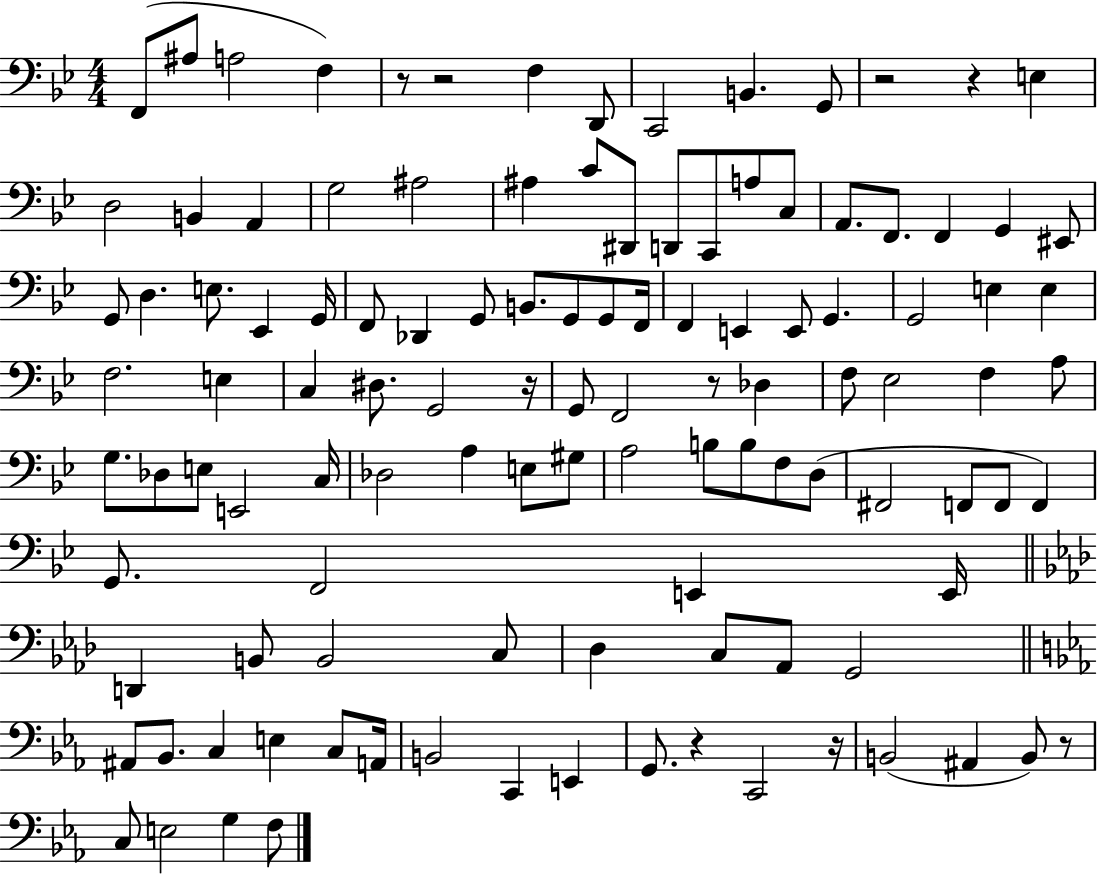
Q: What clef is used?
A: bass